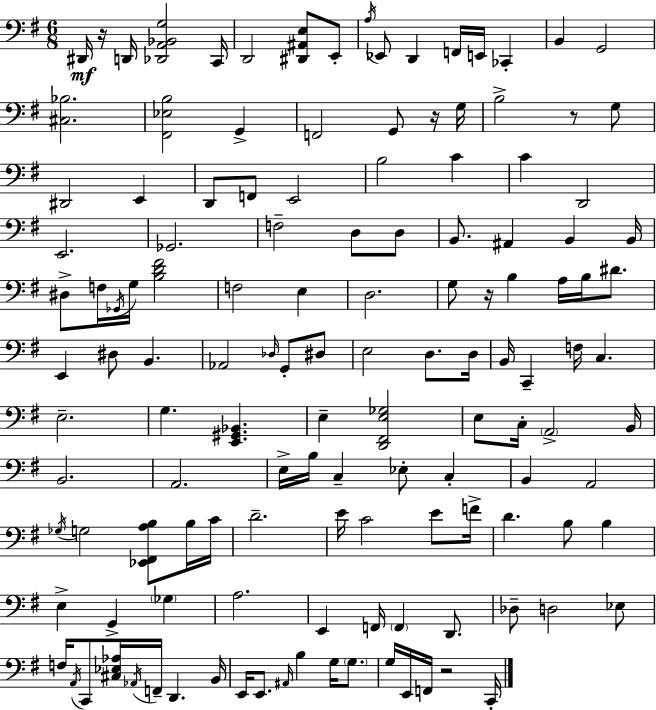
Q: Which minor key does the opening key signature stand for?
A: E minor